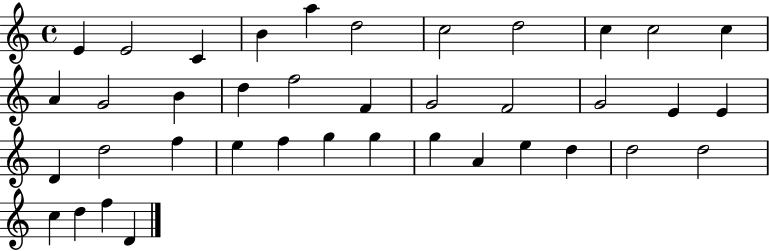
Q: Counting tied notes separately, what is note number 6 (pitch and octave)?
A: D5